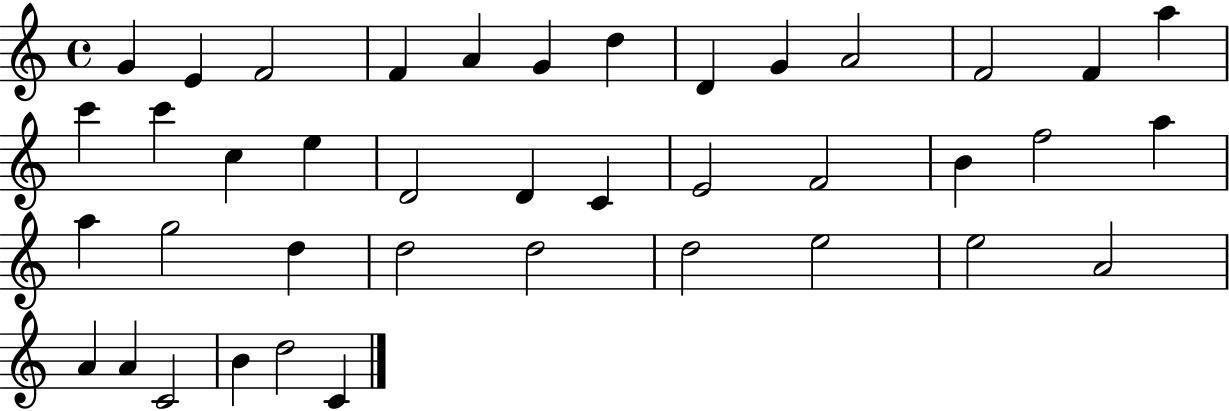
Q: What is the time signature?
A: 4/4